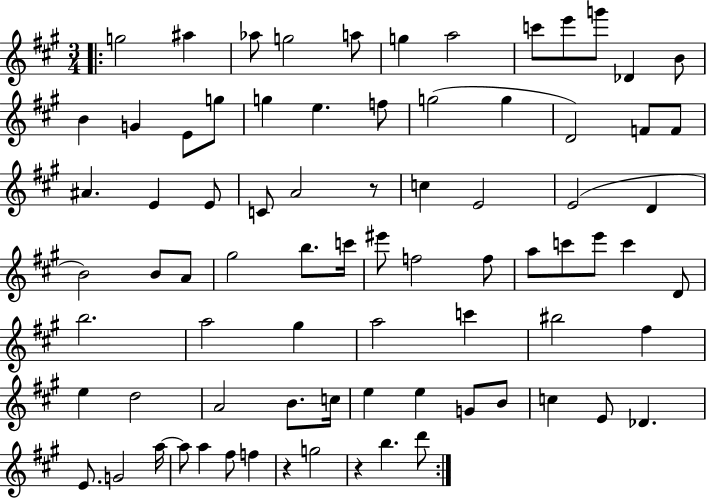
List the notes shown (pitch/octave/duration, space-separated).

G5/h A#5/q Ab5/e G5/h A5/e G5/q A5/h C6/e E6/e G6/e Db4/q B4/e B4/q G4/q E4/e G5/e G5/q E5/q. F5/e G5/h G5/q D4/h F4/e F4/e A#4/q. E4/q E4/e C4/e A4/h R/e C5/q E4/h E4/h D4/q B4/h B4/e A4/e G#5/h B5/e. C6/s E#6/e F5/h F5/e A5/e C6/e E6/e C6/q D4/e B5/h. A5/h G#5/q A5/h C6/q B#5/h F#5/q E5/q D5/h A4/h B4/e. C5/s E5/q E5/q G4/e B4/e C5/q E4/e Db4/q. E4/e. G4/h A5/s A5/e A5/q F#5/e F5/q R/q G5/h R/q B5/q. D6/e